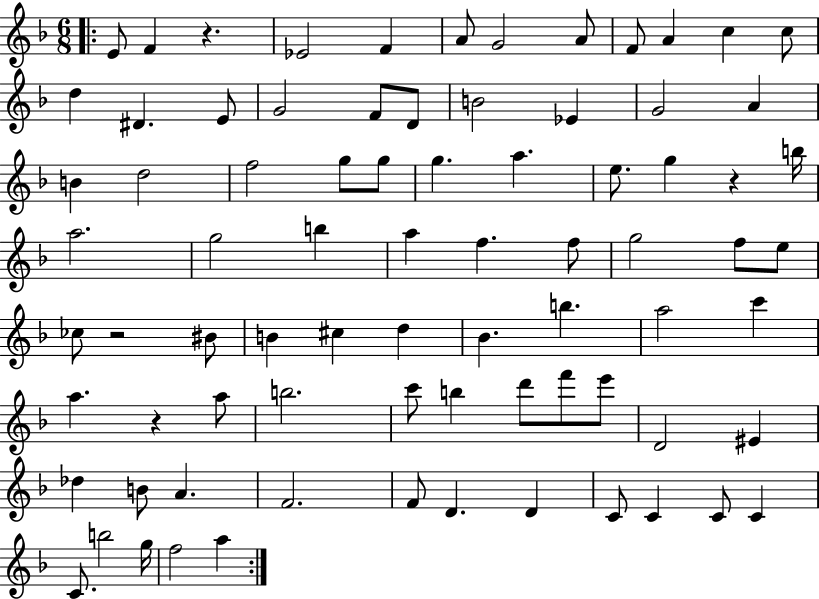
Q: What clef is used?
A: treble